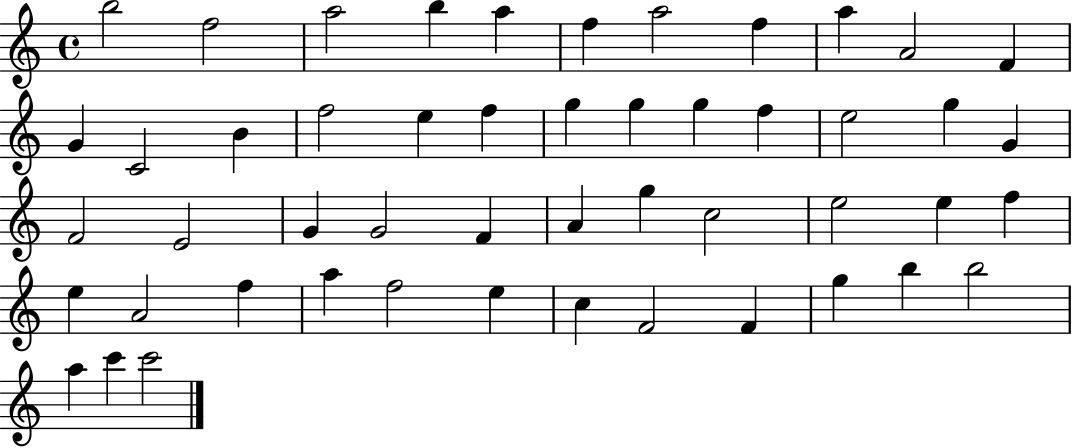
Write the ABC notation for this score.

X:1
T:
M:C
L:1/8
K:C
b4 f4 | a4 b2 a2 | f2 a4 f2 | a2 A4 F2 |
G2 C4 B2 | f4 e2 f2 | g2 g2 g2 f2 | e4 g2 G2 |
F4 E4 | G2 G4 F2 | A2 g2 c4 | e4 e2 f2 |
e2 A4 f2 | a2 f4 e2 | c2 F4 F2 | g2 b2 b4 |
a2 c'2 c'4 |]